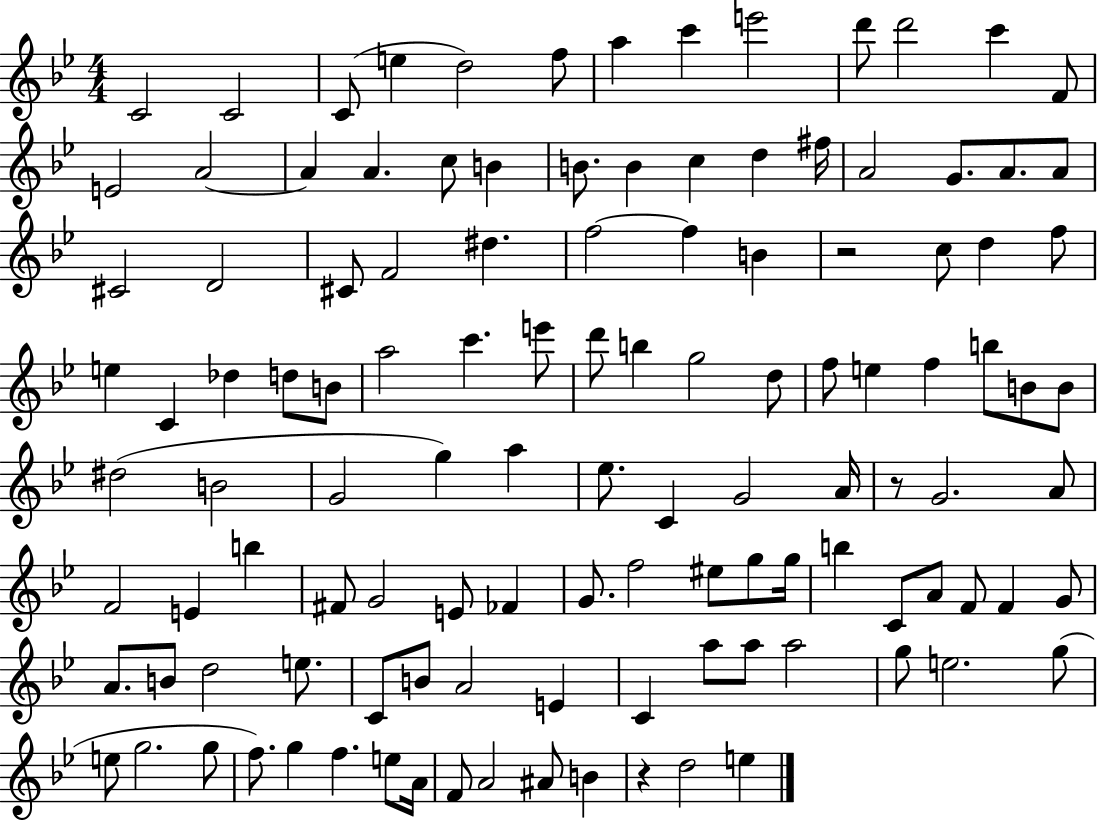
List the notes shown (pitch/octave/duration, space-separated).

C4/h C4/h C4/e E5/q D5/h F5/e A5/q C6/q E6/h D6/e D6/h C6/q F4/e E4/h A4/h A4/q A4/q. C5/e B4/q B4/e. B4/q C5/q D5/q F#5/s A4/h G4/e. A4/e. A4/e C#4/h D4/h C#4/e F4/h D#5/q. F5/h F5/q B4/q R/h C5/e D5/q F5/e E5/q C4/q Db5/q D5/e B4/e A5/h C6/q. E6/e D6/e B5/q G5/h D5/e F5/e E5/q F5/q B5/e B4/e B4/e D#5/h B4/h G4/h G5/q A5/q Eb5/e. C4/q G4/h A4/s R/e G4/h. A4/e F4/h E4/q B5/q F#4/e G4/h E4/e Fb4/q G4/e. F5/h E#5/e G5/e G5/s B5/q C4/e A4/e F4/e F4/q G4/e A4/e. B4/e D5/h E5/e. C4/e B4/e A4/h E4/q C4/q A5/e A5/e A5/h G5/e E5/h. G5/e E5/e G5/h. G5/e F5/e. G5/q F5/q. E5/e A4/s F4/e A4/h A#4/e B4/q R/q D5/h E5/q